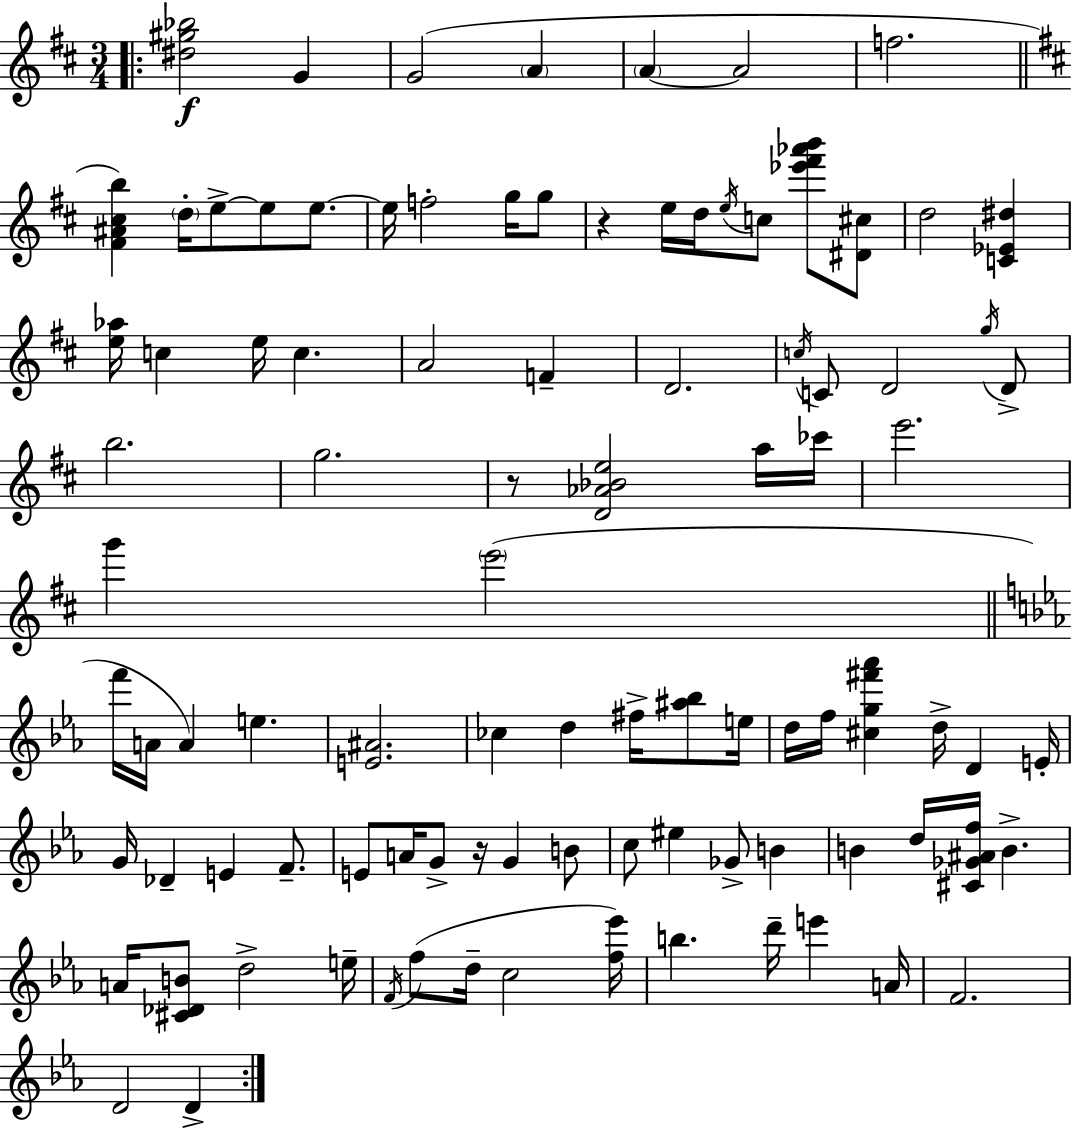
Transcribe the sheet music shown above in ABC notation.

X:1
T:
M:3/4
L:1/8
K:D
|: !f![^d^g_b]4 =G2 | (G4 A2 | A2- A4 | =f6 ||
K:D
[F^Acb]2) .d/2 !accent!e- e e3/2- | e/2 .=f4 g/2 g | z2 e/2 d/2 {/e/2} =c [_e'f'_a'b'] [^D^c] | d4 [=C_E^d]2 |
[e_a]/2 =c2 e/2 =c3 | A4 !tenuto!=F2 | D6 | {/=c/2} =C D4 {/g/2} !accent!D |
b6 | g6 | z [D_A_Be]4 =a/2 _c'/2 | e'6 |
g'2 (e'4 ||
K:Cm
f'/2 =A/2 =A2) =e3 | [=E^A]6 | _c2 d2 !accent!^f/2 [^ab] =e/2 | d/2 f/2 [^cg^f'a']2 !accent!d/2 D2 .=E/2 |
G/2 !tenuto!_D2 =E2 !tenuto!F3/2 | =E =A/2 !accent!G z/2 G2 =B | c ^e2 !accent!_G =B2 | =B2 d/2 [^C_G^Af]/2 !accent!=B3 |
=A/2 [^C_D=B] !accent!=d4 !tenuto!=e/2 | {/F/2} (f !tenuto!d/2 c4 [fe']/2) | =b3 !tenuto!d'/2 =e'2 =A/2 | F6 |
D4 !accent!D2 :|